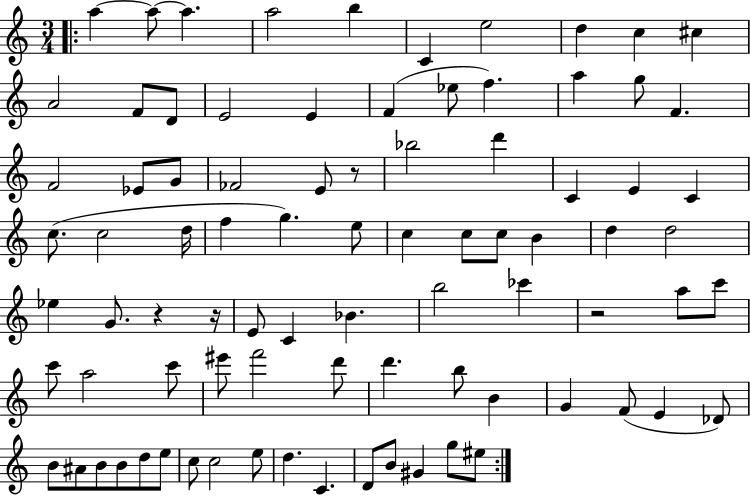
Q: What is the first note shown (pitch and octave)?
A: A5